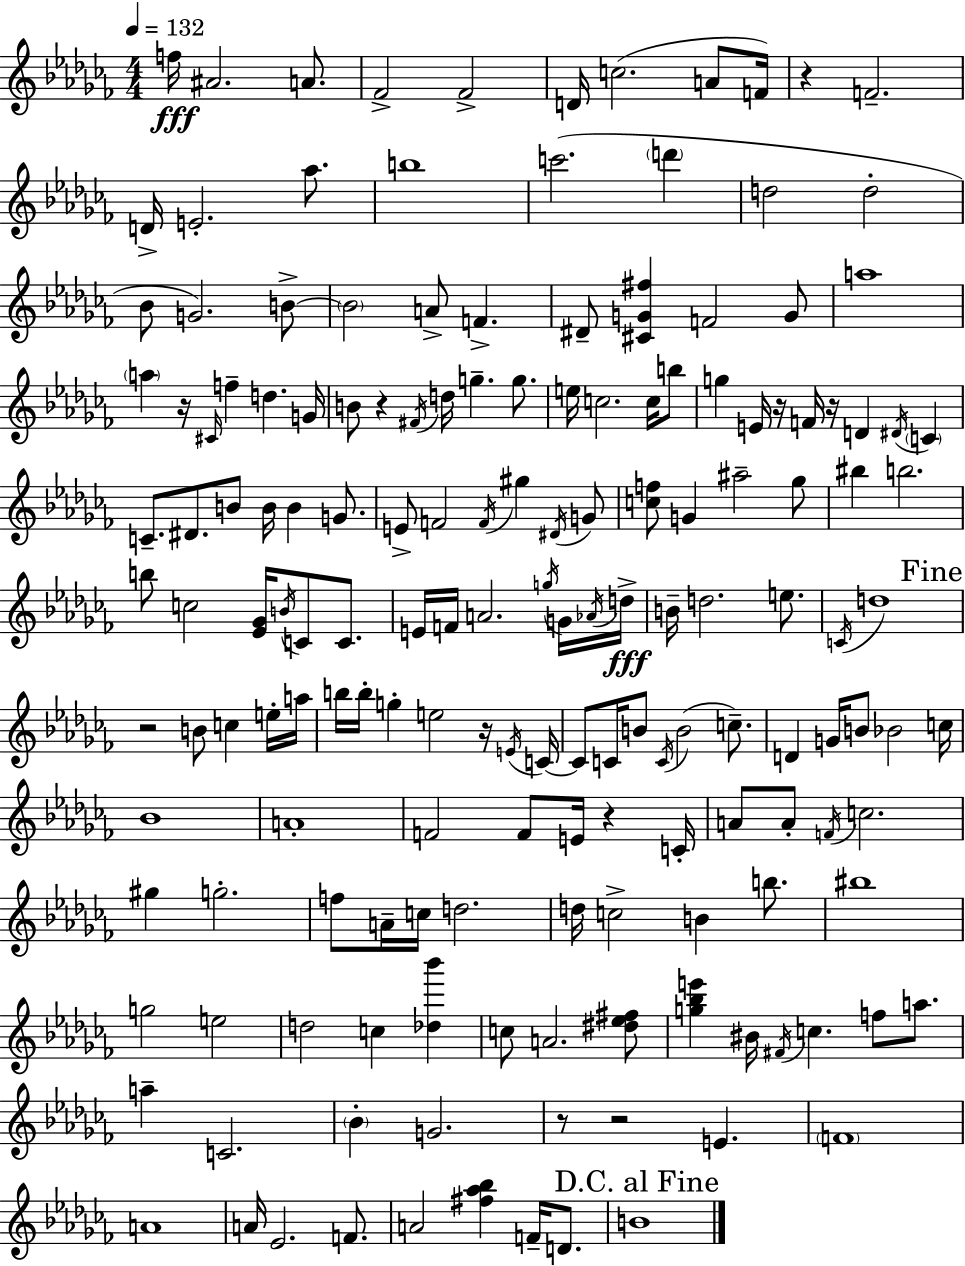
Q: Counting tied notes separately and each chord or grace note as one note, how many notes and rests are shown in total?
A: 166